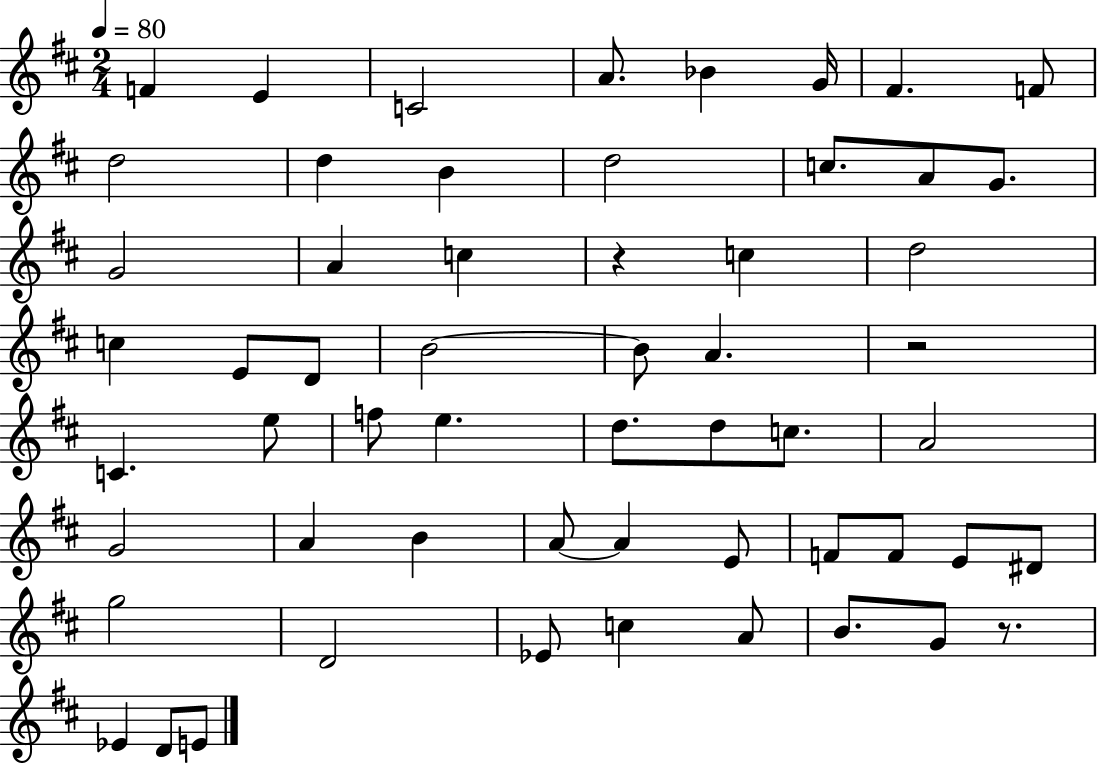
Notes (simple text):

F4/q E4/q C4/h A4/e. Bb4/q G4/s F#4/q. F4/e D5/h D5/q B4/q D5/h C5/e. A4/e G4/e. G4/h A4/q C5/q R/q C5/q D5/h C5/q E4/e D4/e B4/h B4/e A4/q. R/h C4/q. E5/e F5/e E5/q. D5/e. D5/e C5/e. A4/h G4/h A4/q B4/q A4/e A4/q E4/e F4/e F4/e E4/e D#4/e G5/h D4/h Eb4/e C5/q A4/e B4/e. G4/e R/e. Eb4/q D4/e E4/e